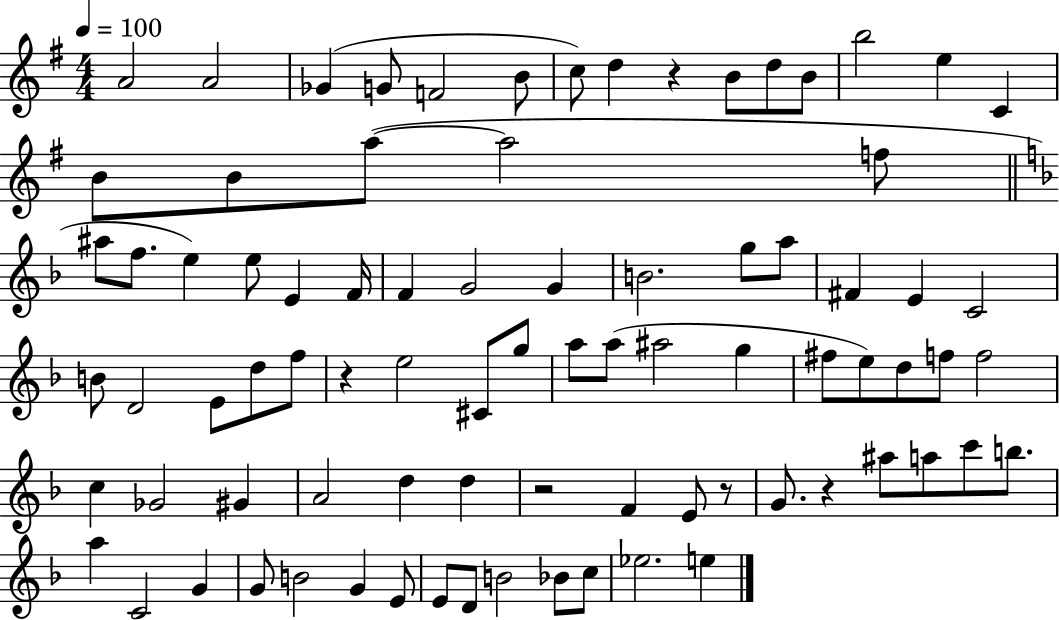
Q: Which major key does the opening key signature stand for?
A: G major